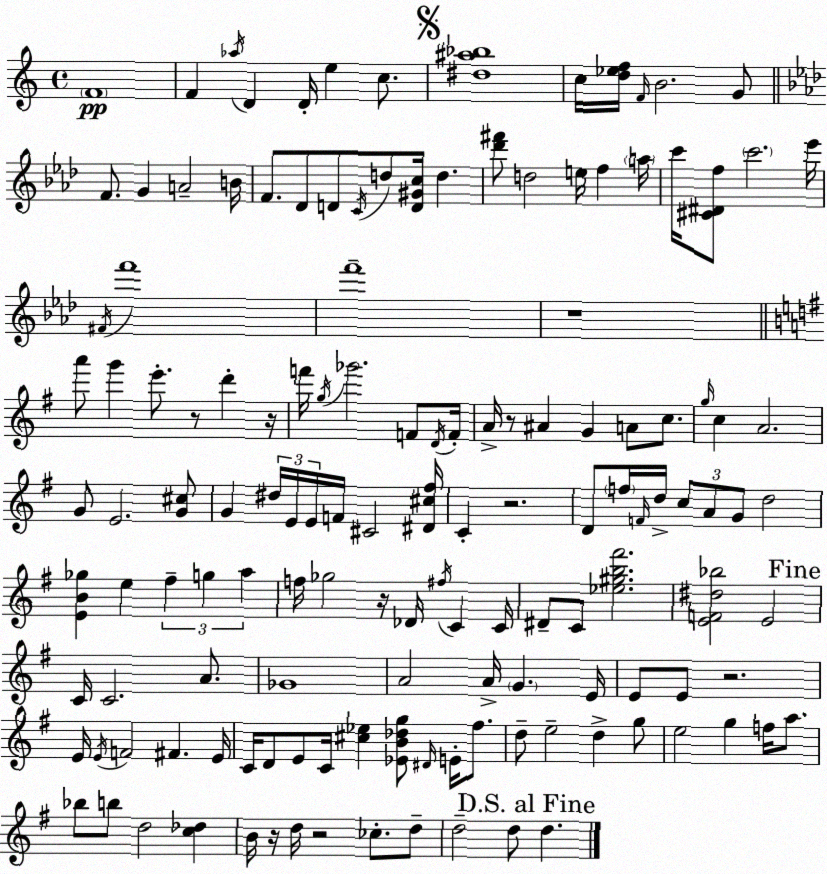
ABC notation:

X:1
T:
M:C
L:1/8
K:Am
!pp!F8 | F2 {/_a/2} D2 .D/2 e2 c3/2 !segno!| [^d^a_b]8 | c/2 [d_ef]/2 {F/2} B6 G ||
K:Ab
F3/2 G2 !tenuto!=A4 =B/2 | F3/2 D =D {/C/2} =d [=D^Gc]/2 =d3 | [d'^f'] =d4 =e/2 =f2 =a/2 | c'/2 [^C^Df] =c'6 e'/2 |
{/^F/2} =f'8 | !tenuto!f'8 | z8 ||
K:G
a' g'2 .e'3/2 z .d'2 z/2 | =f'/2 {/g/2} _g'6 =F {/D/2} .=F/2 | !accent!A/2 z ^A2 G2 =A c3/2 | {g/2} c2 A6 |
G E6 [G^c] | G2 (3^d/2 E/2 E/2 =F/2 ^C4 [^D^c^f]/2 | .C2 z6 | D =f/2 {=F/2} !accent!d/2 (3c A G d4 |
[EB_g]2 e2 (3!tenuto!f2 =g2 a2 | =f/2 _g4 z/2 _D/2 {/^f/2} C2 C/2 | !tenuto!^D C [_e^gbf']6 | [E=F^d_b]4 E4 "^Fine"|
C/2 C6 A3/2 | _G8 | A4 !accent!A/2 G3 E/2 | E E z6 |
E/2 {/E/2} =F4 ^F3 E/2 | C/2 D E C/2 [^c_e]2 [_EB_dg] {^D/2} .=E/2 f3/2 | !tenuto!d !tenuto!e4 !accent!d2 g | e4 g2 =f/2 a3/2 |
_b =b d4 [c_d]2 | B/2 z/2 d/2 z4 ._c3/2 !tenuto!d | !tenuto!d4 d d3 "^D.S. al Fine"|]